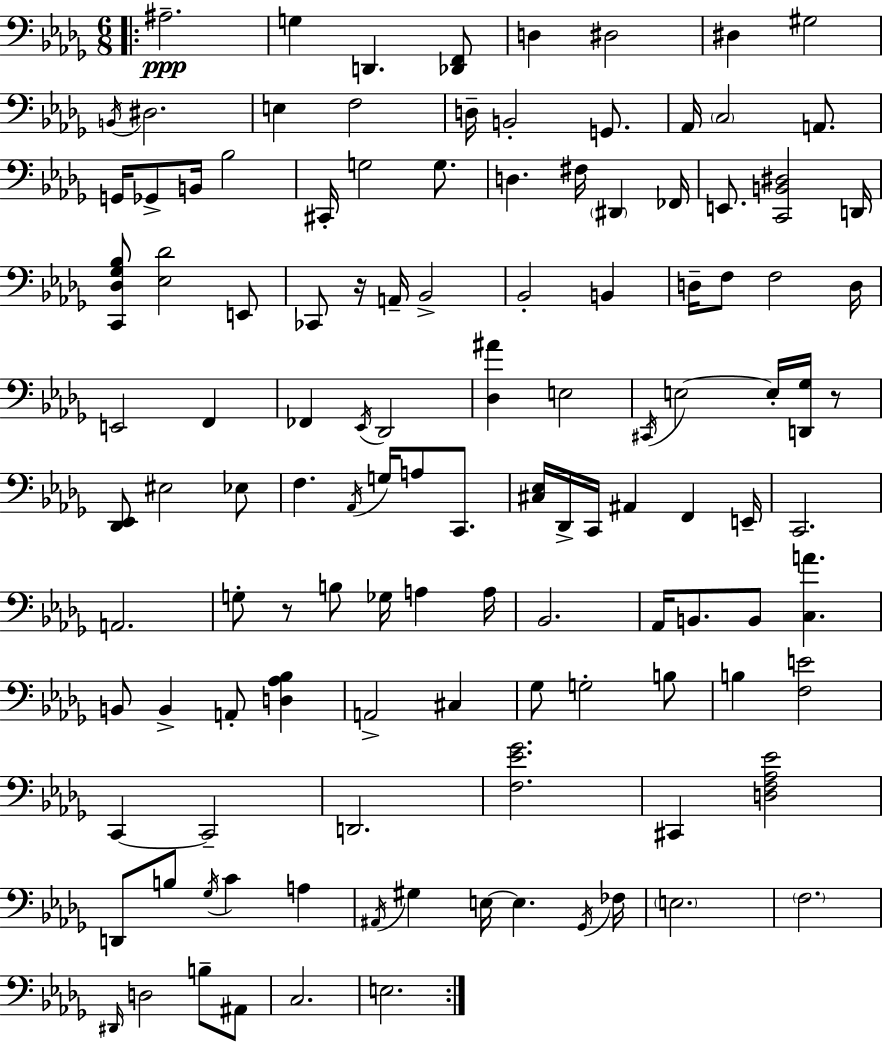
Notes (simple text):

A#3/h. G3/q D2/q. [Db2,F2]/e D3/q D#3/h D#3/q G#3/h {B2/s} D#3/h. E3/q F3/h D3/s B2/h G2/e. Ab2/s C3/h A2/e. G2/s Gb2/e B2/s Bb3/h C#2/s G3/h G3/e. D3/q. F#3/s D#2/q Fb2/s E2/e. [C2,B2,D#3]/h D2/s [C2,Db3,Gb3,Bb3]/e [Eb3,Db4]/h E2/e Cb2/e R/s A2/s Bb2/h Bb2/h B2/q D3/s F3/e F3/h D3/s E2/h F2/q Fb2/q {Eb2/s} Db2/h [Db3,A#4]/q E3/h {C#2/s} E3/h E3/s [D2,Gb3]/s R/e [Db2,Eb2]/e E#3/h Eb3/e F3/q. {Ab2/s} G3/s A3/e C2/e. [C#3,Eb3]/s Db2/s C2/s A#2/q F2/q E2/s C2/h. A2/h. G3/e R/e B3/e Gb3/s A3/q A3/s Bb2/h. Ab2/s B2/e. B2/e [C3,A4]/q. B2/e B2/q A2/e [D3,Ab3,Bb3]/q A2/h C#3/q Gb3/e G3/h B3/e B3/q [F3,E4]/h C2/q C2/h D2/h. [F3,Eb4,Gb4]/h. C#2/q [D3,F3,Ab3,Eb4]/h D2/e B3/e {Gb3/s} C4/q A3/q {A#2/s} G#3/q E3/s E3/q. {Gb2/s} Fb3/s E3/h. F3/h. {D#2/s} D3/h B3/e A#2/e C3/h. E3/h.